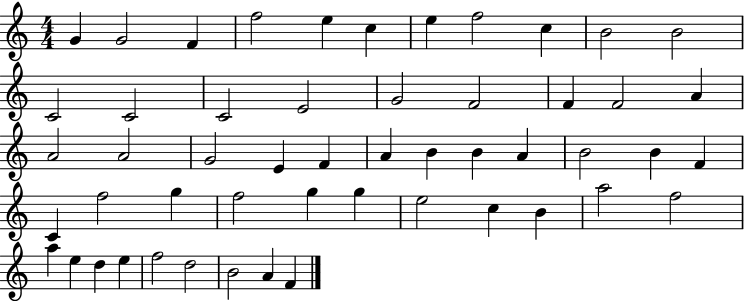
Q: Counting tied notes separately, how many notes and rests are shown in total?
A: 52